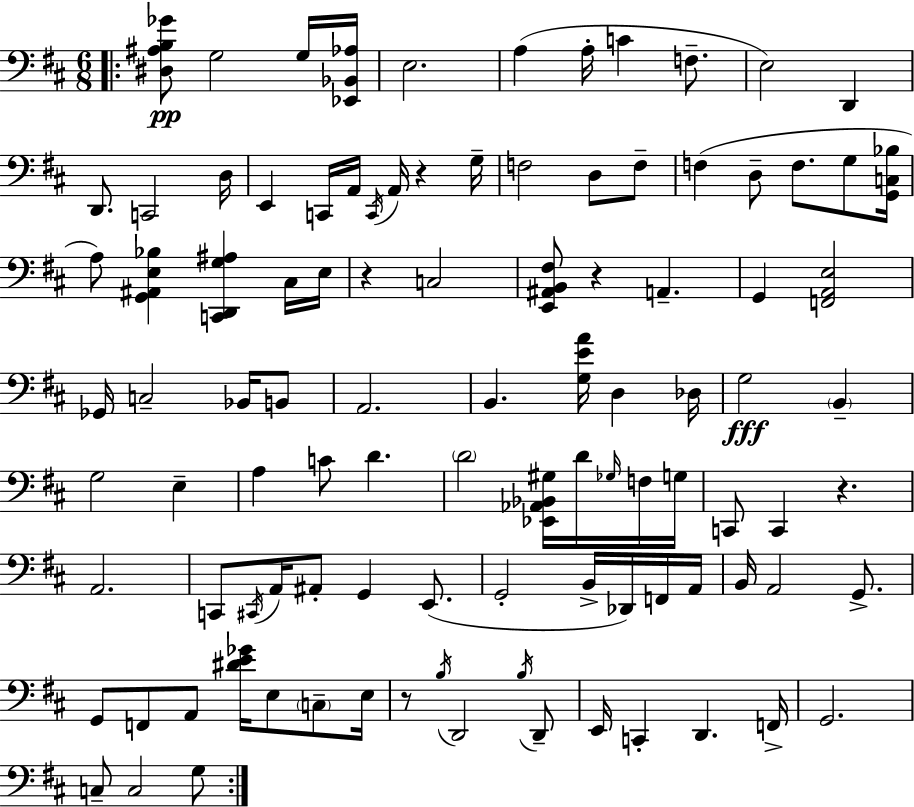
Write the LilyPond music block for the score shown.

{
  \clef bass
  \numericTimeSignature
  \time 6/8
  \key d \major
  \repeat volta 2 { \bar ".|:" <dis ais b ges'>8\pp g2 g16 <ees, bes, aes>16 | e2. | a4( a16-. c'4 f8.-- | e2) d,4 | \break d,8. c,2 d16 | e,4 c,16 a,16 \acciaccatura { c,16 } a,16 r4 g16-- | f2 d8 f8-- | f4( d8-- f8. g8 <g, c bes>16 | \break a8) <g, ais, e bes>4 <c, d, g ais>4 cis16 e16 | r4 c2 | <e, ais, b, fis>8 r4 a,4.-- | g,4 <f, a, e>2 | \break ges,16 c2-- bes,16 b,8 | a,2. | b,4. <g e' a'>16 d4 des16 | g2\fff \parenthesize b,4-- | \break g2 e4-- | a4 c'8 d'4. | \parenthesize d'2 <ees, aes, bes, gis>16 d'16 \grace { ges16 } f16 g16 | c,8 c,4 r4. | \break a,2. | c,8 \acciaccatura { cis,16 } a,16 ais,8-. g,4 e,8.( | g,2-. b,16-> des,16) f,16 a,16 | b,16 a,2 g,8.-> | \break g,8 f,8 a,8 <dis' e' ges'>16 e8 \parenthesize c8-- e16 | r8 \acciaccatura { b16 } d,2 \acciaccatura { b16 } d,8-- | e,16 c,4-. d,4. f,16-> | g,2. | \break c8-- c2 g8 | }
}